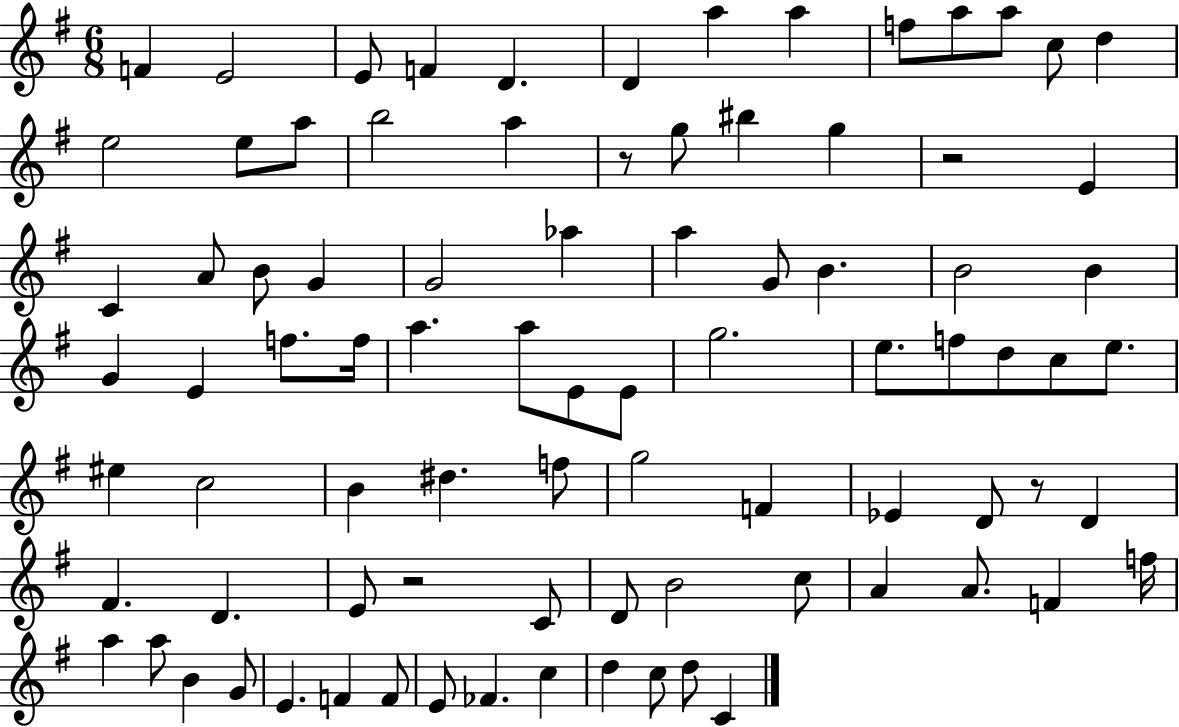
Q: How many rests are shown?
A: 4